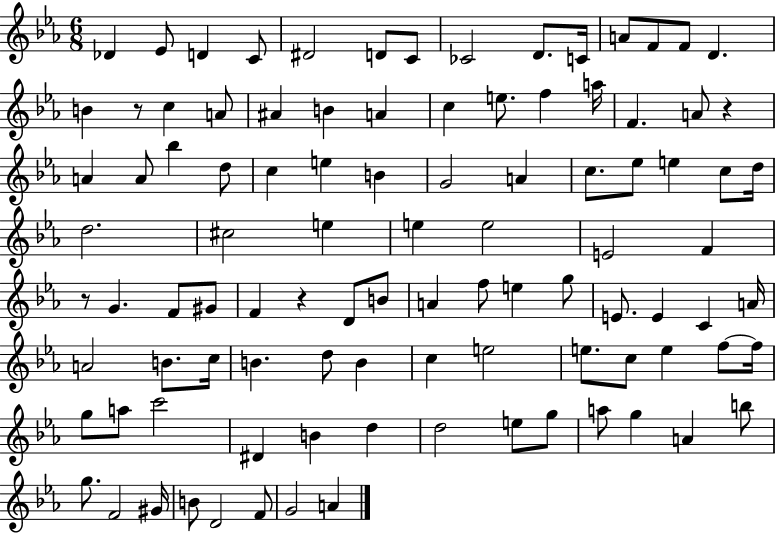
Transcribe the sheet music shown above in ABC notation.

X:1
T:
M:6/8
L:1/8
K:Eb
_D2 E =D2 C | ^D4 =D C | _C4 D3/2 =C/2 | =A F F D3 |
=B2 z c2 =A | ^A2 =B2 =A2 | c2 =e3/2 f2 =a/2 | F3 =A z2 |
=A2 =A b2 d | c2 =e2 =B2 | G4 =A2 | c3/2 e =e2 c d/2 |
d6 | ^c4 =e2 | =e2 =e4 | =E4 F2 |
z G3 F ^G | F2 z2 D =B | =A2 f =e2 g | =E3/2 =E2 C2 =A/2 |
=A4 =B3/2 c/2 | =B3 d =B2 | c2 =e4 | =e3/2 c =e2 f- f/2 |
g =a c'4 | ^D2 =B2 =d2 | d4 =e g | =a g2 =A2 =b |
g3/2 F4 ^G/2 | =B D4 F | G4 =A2 |]